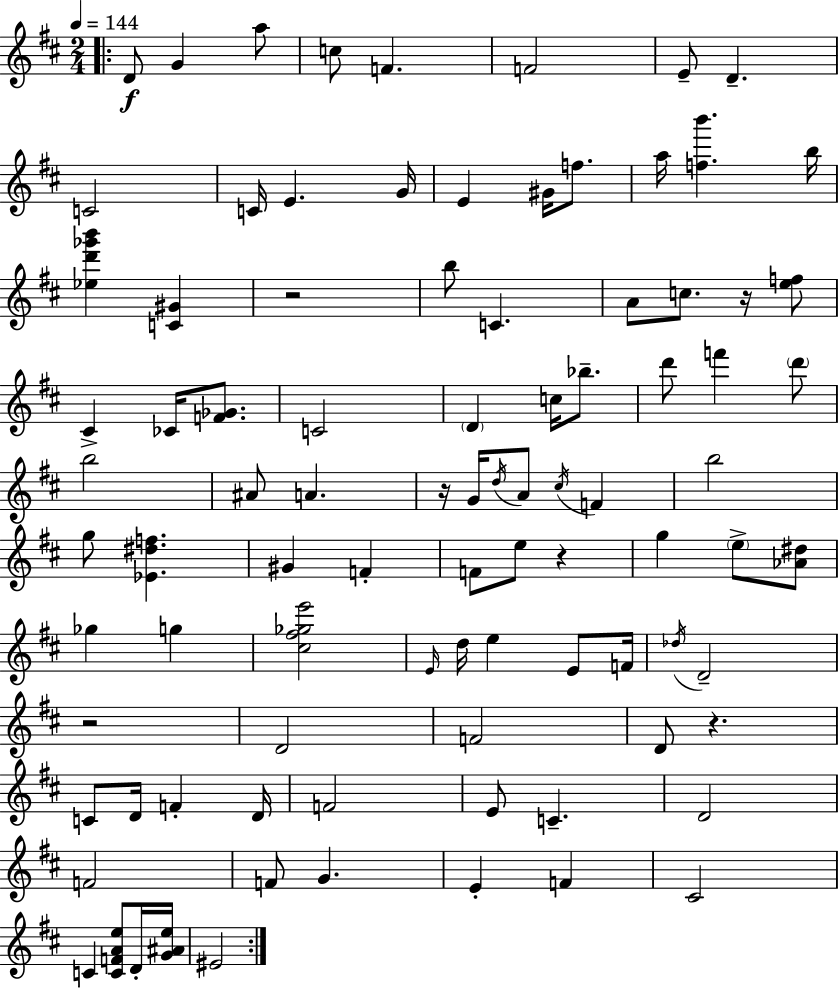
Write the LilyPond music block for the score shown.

{
  \clef treble
  \numericTimeSignature
  \time 2/4
  \key d \major
  \tempo 4 = 144
  \repeat volta 2 { \bar ".|:" d'8\f g'4 a''8 | c''8 f'4. | f'2 | e'8-- d'4.-- | \break c'2 | c'16 e'4. g'16 | e'4 gis'16 f''8. | a''16 <f'' b'''>4. b''16 | \break <ees'' d''' ges''' b'''>4 <c' gis'>4 | r2 | b''8 c'4. | a'8 c''8. r16 <e'' f''>8 | \break cis'4-> ces'16 <f' ges'>8. | c'2 | \parenthesize d'4 c''16 bes''8.-- | d'''8 f'''4 \parenthesize d'''8 | \break b''2 | ais'8 a'4. | r16 g'16 \acciaccatura { d''16 } a'8 \acciaccatura { cis''16 } f'4 | b''2 | \break g''8 <ees' dis'' f''>4. | gis'4 f'4-. | f'8 e''8 r4 | g''4 \parenthesize e''8-> <aes' dis''>8 | \break ges''4 g''4 | <cis'' fis'' ges'' e'''>2 | \grace { e'16 } d''16 e''4 e'8 f'16 | \acciaccatura { des''16 } d'2-- | \break r2 | d'2 | f'2 | d'8 r4. | \break c'8 d'16 f'4-. d'16 | f'2 | e'8 c'4.-- | d'2 | \break f'2 | f'8 g'4. | e'4-. f'4 | cis'2 | \break c'4 <c' f' a' e''>8 d'16-. <g' ais' e''>16 | eis'2 | }
}